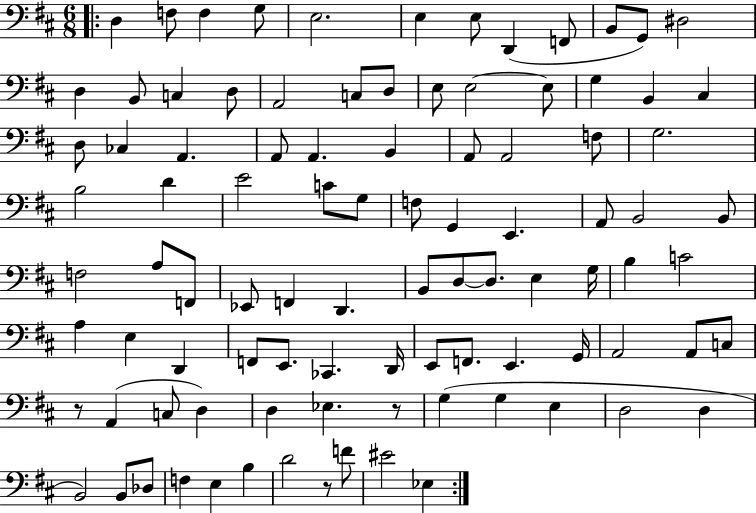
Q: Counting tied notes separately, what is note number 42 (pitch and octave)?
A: G2